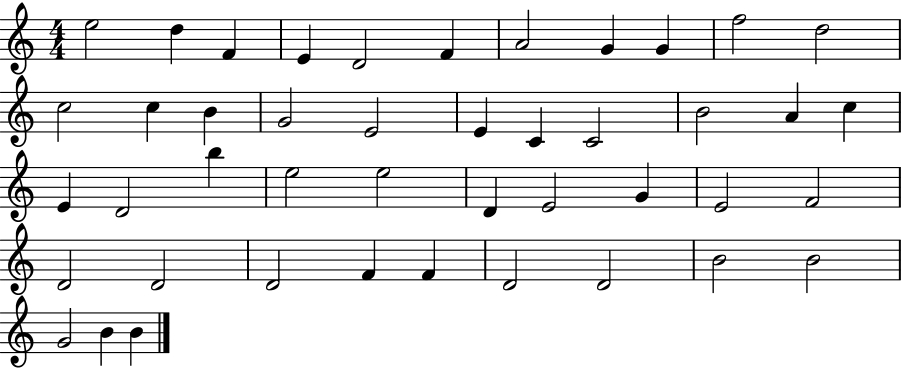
E5/h D5/q F4/q E4/q D4/h F4/q A4/h G4/q G4/q F5/h D5/h C5/h C5/q B4/q G4/h E4/h E4/q C4/q C4/h B4/h A4/q C5/q E4/q D4/h B5/q E5/h E5/h D4/q E4/h G4/q E4/h F4/h D4/h D4/h D4/h F4/q F4/q D4/h D4/h B4/h B4/h G4/h B4/q B4/q